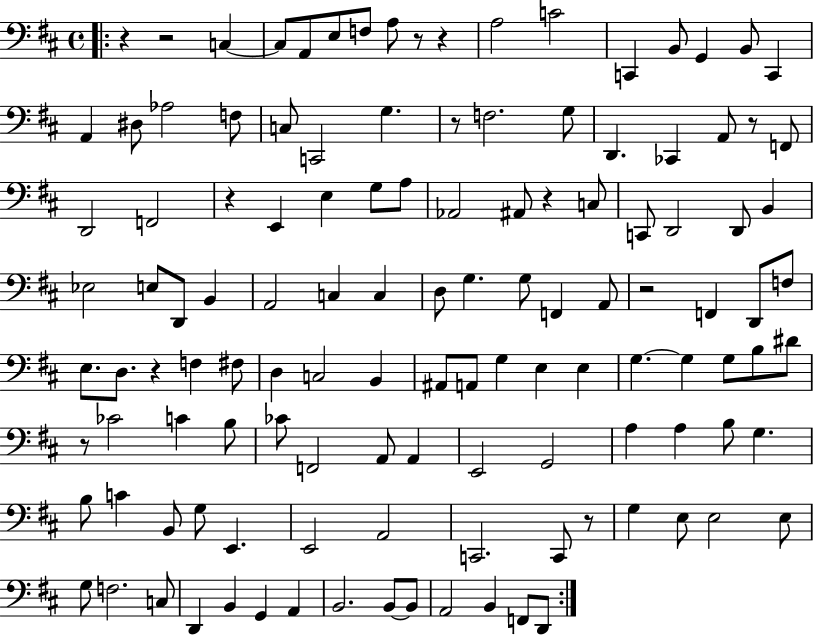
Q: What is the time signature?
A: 4/4